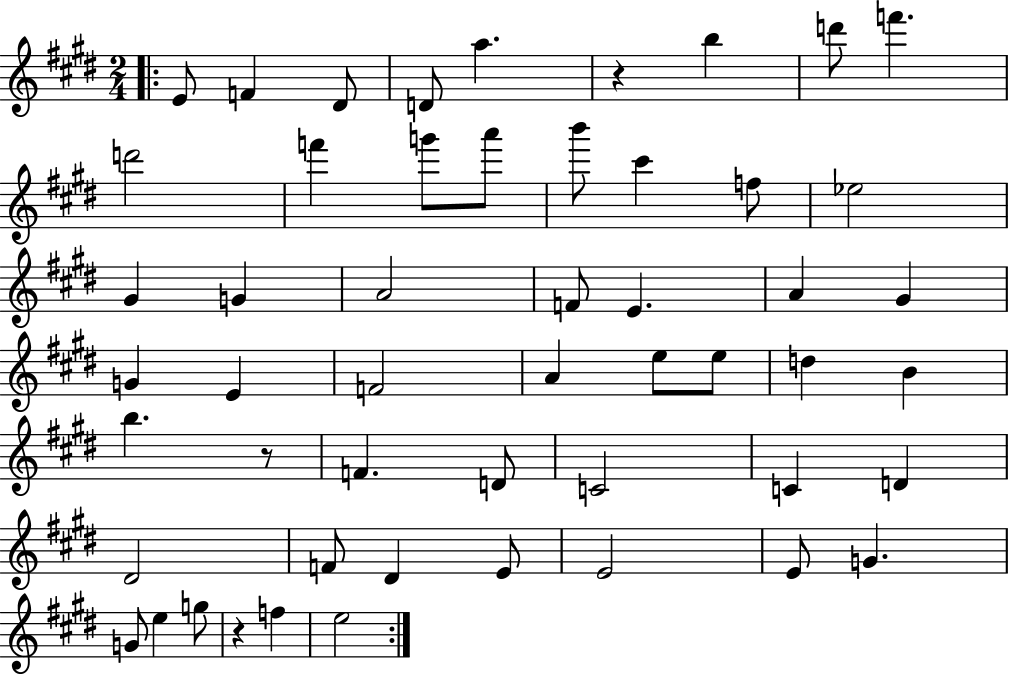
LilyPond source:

{
  \clef treble
  \numericTimeSignature
  \time 2/4
  \key e \major
  \repeat volta 2 { \bar ".|:" e'8 f'4 dis'8 | d'8 a''4. | r4 b''4 | d'''8 f'''4. | \break d'''2 | f'''4 g'''8 a'''8 | b'''8 cis'''4 f''8 | ees''2 | \break gis'4 g'4 | a'2 | f'8 e'4. | a'4 gis'4 | \break g'4 e'4 | f'2 | a'4 e''8 e''8 | d''4 b'4 | \break b''4. r8 | f'4. d'8 | c'2 | c'4 d'4 | \break dis'2 | f'8 dis'4 e'8 | e'2 | e'8 g'4. | \break g'8 e''4 g''8 | r4 f''4 | e''2 | }
}